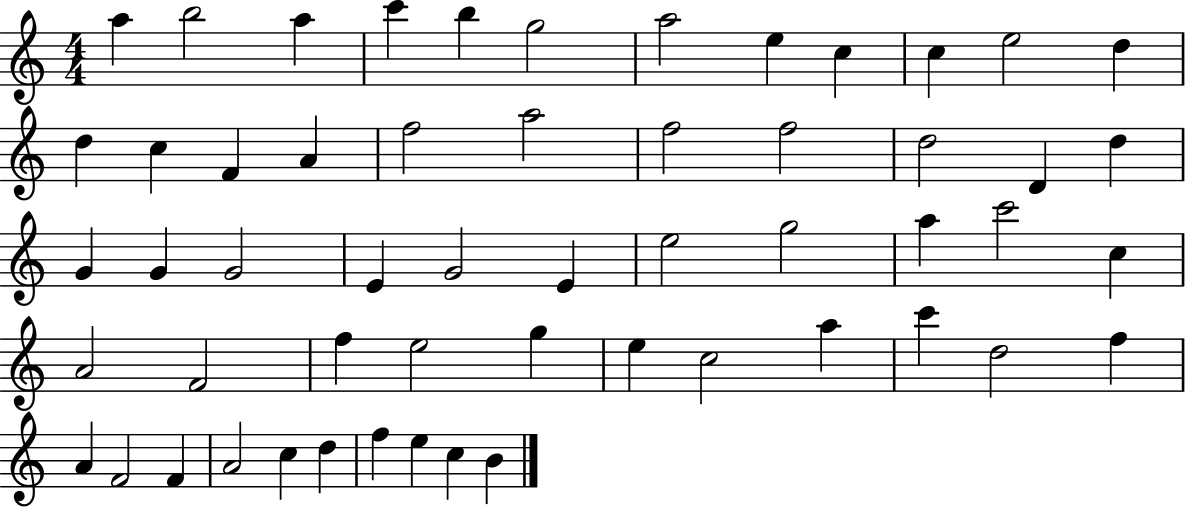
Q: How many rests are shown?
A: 0